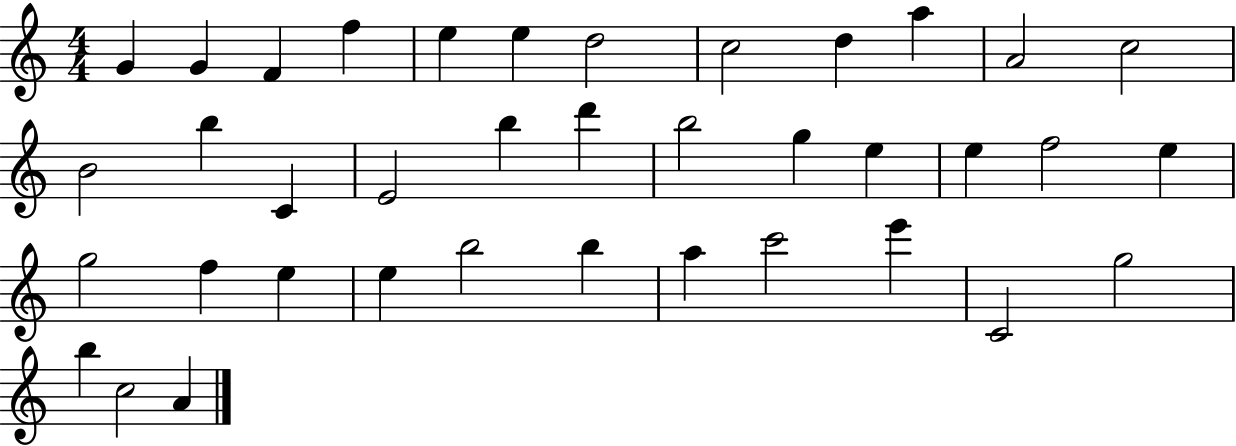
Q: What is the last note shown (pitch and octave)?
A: A4